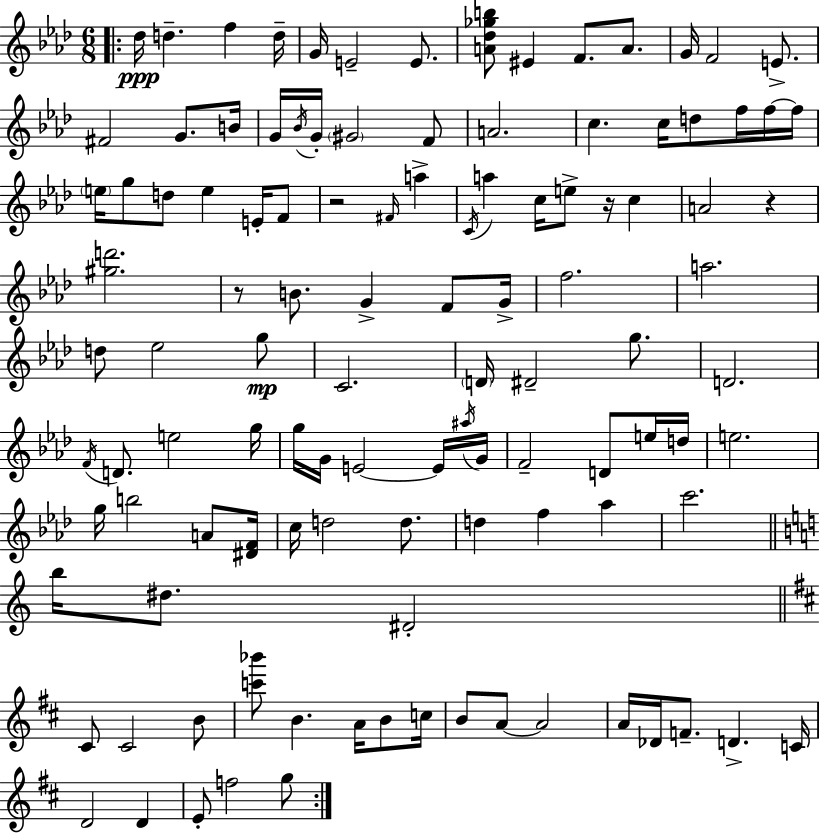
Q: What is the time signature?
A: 6/8